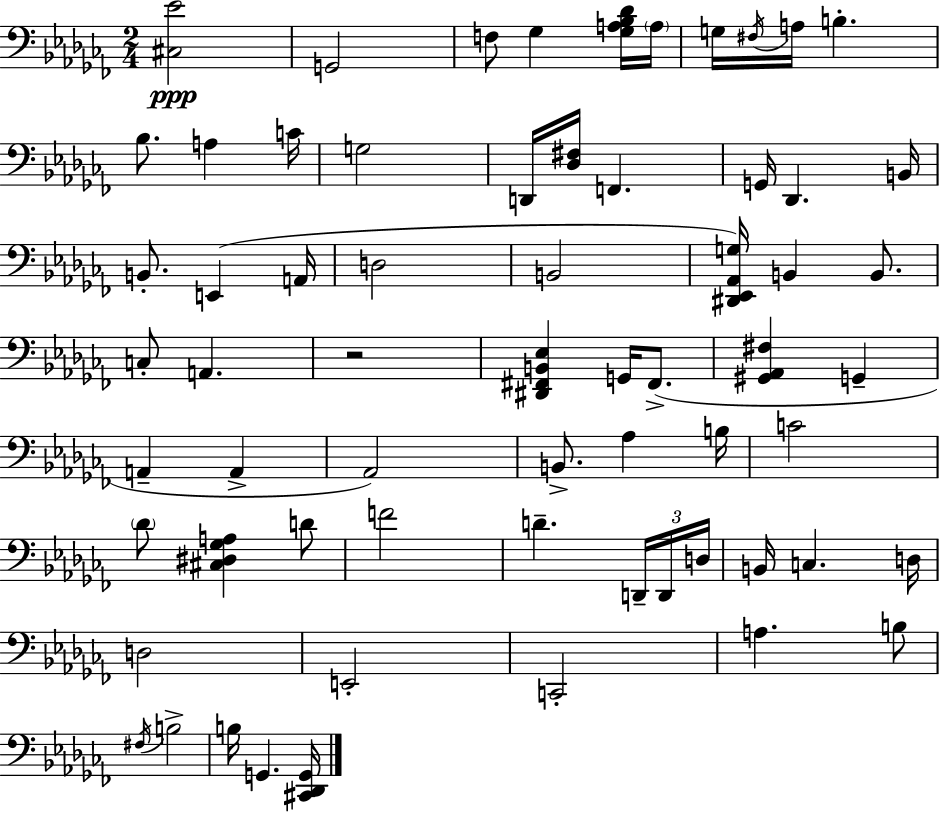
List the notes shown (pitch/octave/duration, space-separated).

[C#3,Eb4]/h G2/h F3/e Gb3/q [Gb3,A3,Bb3,Db4]/s A3/s G3/s {F#3/s} A3/s B3/q. Bb3/e. A3/q C4/s G3/h D2/s [Db3,F#3]/s F2/q. G2/s Db2/q. B2/s B2/e. E2/q A2/s D3/h B2/h [D#2,Eb2,Ab2,G3]/s B2/q B2/e. C3/e A2/q. R/h [D#2,F#2,B2,Eb3]/q G2/s F#2/e. [G#2,Ab2,F#3]/q G2/q A2/q A2/q Ab2/h B2/e. Ab3/q B3/s C4/h Db4/e [C#3,D#3,Gb3,A3]/q D4/e F4/h D4/q. 3(D2/s D2/s D3/s) B2/s C3/q. D3/s D3/h E2/h C2/h A3/q. B3/e {F#3/s} B3/h B3/s G2/q. [C#2,Db2,G2]/s